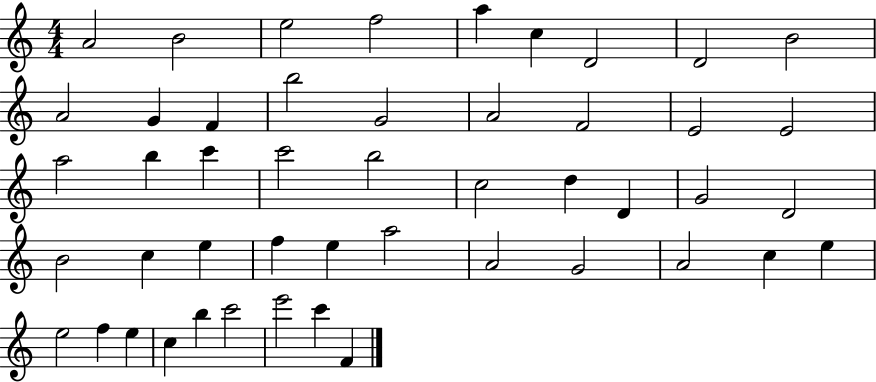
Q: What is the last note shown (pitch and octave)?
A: F4